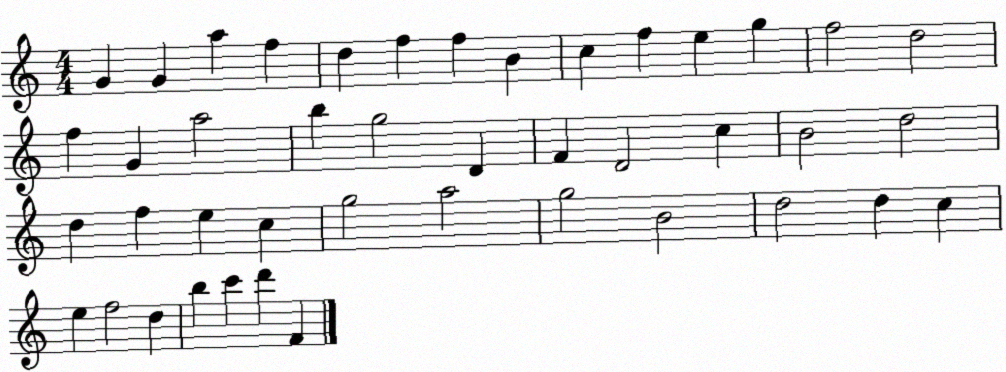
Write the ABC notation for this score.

X:1
T:
M:4/4
L:1/8
K:C
G2 G2 a2 f2 | d2 f2 f2 B2 | c2 f2 e2 g2 | f4 d4 |
f2 G2 a4 | b2 g4 D2 | F2 D4 c2 | B4 d4 |
d2 f2 e2 c2 | g4 a4 | g4 B4 | d4 d2 c2 |
e2 f4 d2 | b2 c'2 d'2 F2 |]